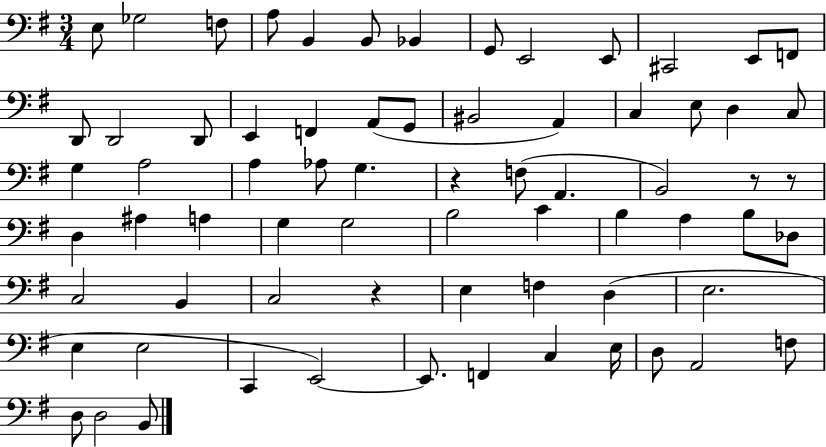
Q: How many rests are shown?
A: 4